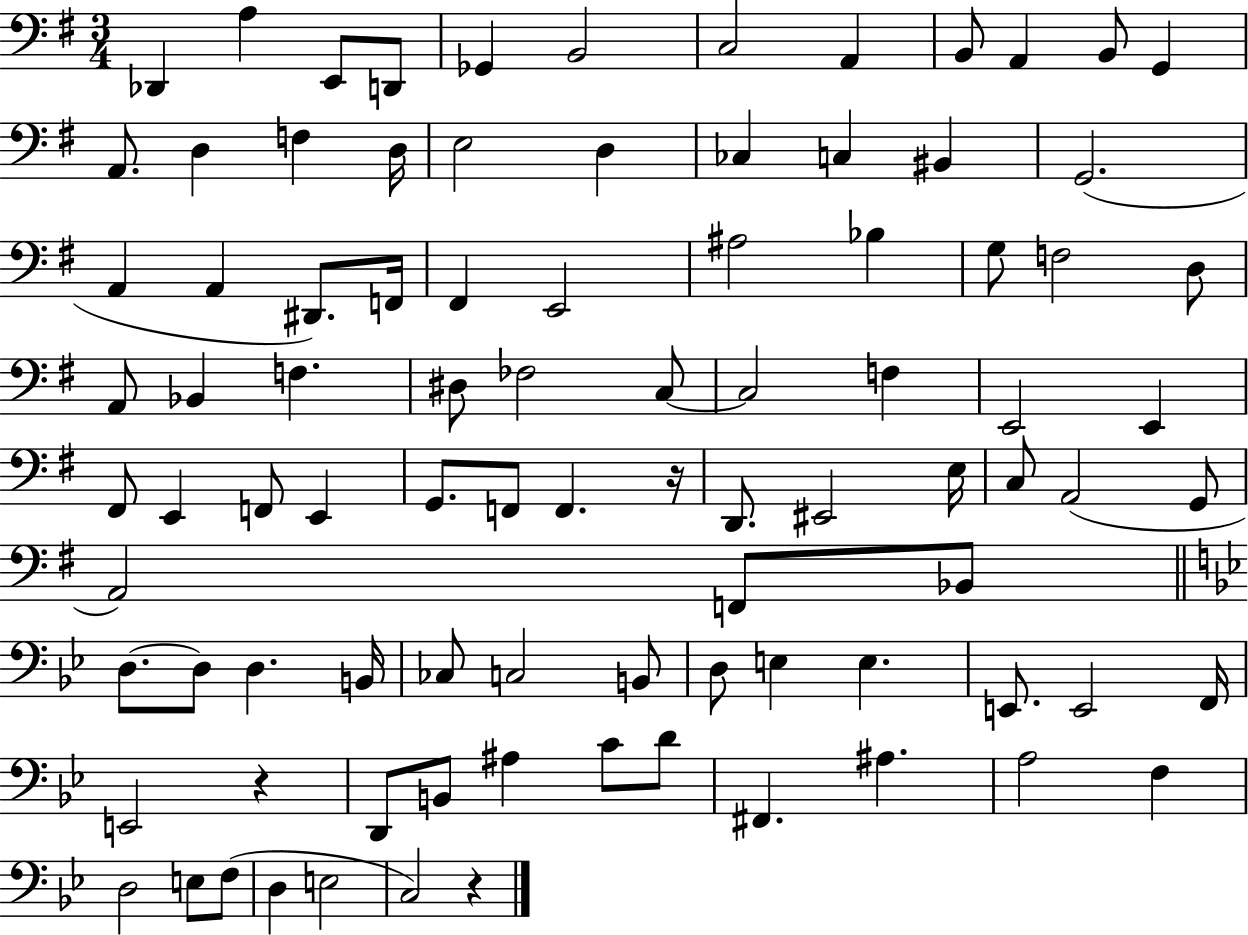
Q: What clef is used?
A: bass